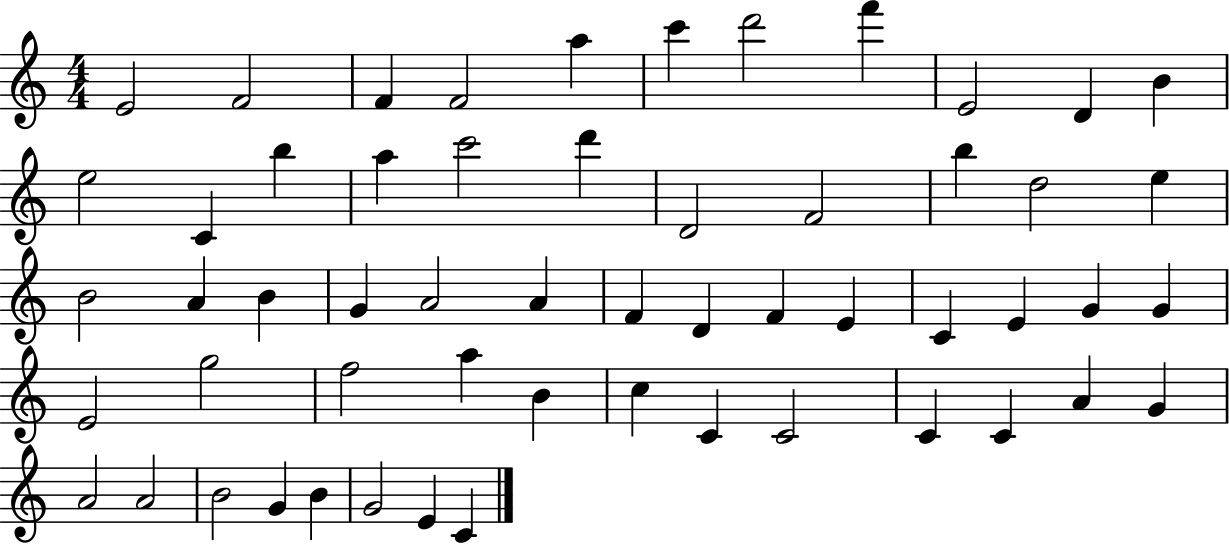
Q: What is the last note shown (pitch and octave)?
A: C4